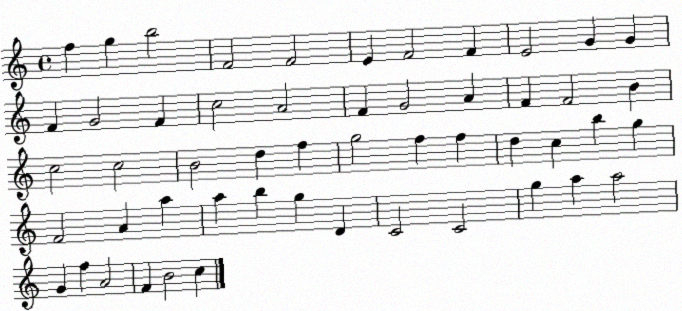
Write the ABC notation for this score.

X:1
T:
M:C
L:1/8
K:C
f2 g2 b4 | F4 F4 | E2 F4 F2 | E4 G2 G2 |
F2 G4 F2 | c4 A4 | F2 G4 A2 | F2 F4 B2 |
c4 c4 | B4 d2 f2 | g4 f2 f2 | d2 c2 b2 g2 |
F4 A2 a2 | a2 b2 g2 D2 | C4 C4 | g2 a2 a4 |
G2 f2 A4 | F2 B4 c2 |]